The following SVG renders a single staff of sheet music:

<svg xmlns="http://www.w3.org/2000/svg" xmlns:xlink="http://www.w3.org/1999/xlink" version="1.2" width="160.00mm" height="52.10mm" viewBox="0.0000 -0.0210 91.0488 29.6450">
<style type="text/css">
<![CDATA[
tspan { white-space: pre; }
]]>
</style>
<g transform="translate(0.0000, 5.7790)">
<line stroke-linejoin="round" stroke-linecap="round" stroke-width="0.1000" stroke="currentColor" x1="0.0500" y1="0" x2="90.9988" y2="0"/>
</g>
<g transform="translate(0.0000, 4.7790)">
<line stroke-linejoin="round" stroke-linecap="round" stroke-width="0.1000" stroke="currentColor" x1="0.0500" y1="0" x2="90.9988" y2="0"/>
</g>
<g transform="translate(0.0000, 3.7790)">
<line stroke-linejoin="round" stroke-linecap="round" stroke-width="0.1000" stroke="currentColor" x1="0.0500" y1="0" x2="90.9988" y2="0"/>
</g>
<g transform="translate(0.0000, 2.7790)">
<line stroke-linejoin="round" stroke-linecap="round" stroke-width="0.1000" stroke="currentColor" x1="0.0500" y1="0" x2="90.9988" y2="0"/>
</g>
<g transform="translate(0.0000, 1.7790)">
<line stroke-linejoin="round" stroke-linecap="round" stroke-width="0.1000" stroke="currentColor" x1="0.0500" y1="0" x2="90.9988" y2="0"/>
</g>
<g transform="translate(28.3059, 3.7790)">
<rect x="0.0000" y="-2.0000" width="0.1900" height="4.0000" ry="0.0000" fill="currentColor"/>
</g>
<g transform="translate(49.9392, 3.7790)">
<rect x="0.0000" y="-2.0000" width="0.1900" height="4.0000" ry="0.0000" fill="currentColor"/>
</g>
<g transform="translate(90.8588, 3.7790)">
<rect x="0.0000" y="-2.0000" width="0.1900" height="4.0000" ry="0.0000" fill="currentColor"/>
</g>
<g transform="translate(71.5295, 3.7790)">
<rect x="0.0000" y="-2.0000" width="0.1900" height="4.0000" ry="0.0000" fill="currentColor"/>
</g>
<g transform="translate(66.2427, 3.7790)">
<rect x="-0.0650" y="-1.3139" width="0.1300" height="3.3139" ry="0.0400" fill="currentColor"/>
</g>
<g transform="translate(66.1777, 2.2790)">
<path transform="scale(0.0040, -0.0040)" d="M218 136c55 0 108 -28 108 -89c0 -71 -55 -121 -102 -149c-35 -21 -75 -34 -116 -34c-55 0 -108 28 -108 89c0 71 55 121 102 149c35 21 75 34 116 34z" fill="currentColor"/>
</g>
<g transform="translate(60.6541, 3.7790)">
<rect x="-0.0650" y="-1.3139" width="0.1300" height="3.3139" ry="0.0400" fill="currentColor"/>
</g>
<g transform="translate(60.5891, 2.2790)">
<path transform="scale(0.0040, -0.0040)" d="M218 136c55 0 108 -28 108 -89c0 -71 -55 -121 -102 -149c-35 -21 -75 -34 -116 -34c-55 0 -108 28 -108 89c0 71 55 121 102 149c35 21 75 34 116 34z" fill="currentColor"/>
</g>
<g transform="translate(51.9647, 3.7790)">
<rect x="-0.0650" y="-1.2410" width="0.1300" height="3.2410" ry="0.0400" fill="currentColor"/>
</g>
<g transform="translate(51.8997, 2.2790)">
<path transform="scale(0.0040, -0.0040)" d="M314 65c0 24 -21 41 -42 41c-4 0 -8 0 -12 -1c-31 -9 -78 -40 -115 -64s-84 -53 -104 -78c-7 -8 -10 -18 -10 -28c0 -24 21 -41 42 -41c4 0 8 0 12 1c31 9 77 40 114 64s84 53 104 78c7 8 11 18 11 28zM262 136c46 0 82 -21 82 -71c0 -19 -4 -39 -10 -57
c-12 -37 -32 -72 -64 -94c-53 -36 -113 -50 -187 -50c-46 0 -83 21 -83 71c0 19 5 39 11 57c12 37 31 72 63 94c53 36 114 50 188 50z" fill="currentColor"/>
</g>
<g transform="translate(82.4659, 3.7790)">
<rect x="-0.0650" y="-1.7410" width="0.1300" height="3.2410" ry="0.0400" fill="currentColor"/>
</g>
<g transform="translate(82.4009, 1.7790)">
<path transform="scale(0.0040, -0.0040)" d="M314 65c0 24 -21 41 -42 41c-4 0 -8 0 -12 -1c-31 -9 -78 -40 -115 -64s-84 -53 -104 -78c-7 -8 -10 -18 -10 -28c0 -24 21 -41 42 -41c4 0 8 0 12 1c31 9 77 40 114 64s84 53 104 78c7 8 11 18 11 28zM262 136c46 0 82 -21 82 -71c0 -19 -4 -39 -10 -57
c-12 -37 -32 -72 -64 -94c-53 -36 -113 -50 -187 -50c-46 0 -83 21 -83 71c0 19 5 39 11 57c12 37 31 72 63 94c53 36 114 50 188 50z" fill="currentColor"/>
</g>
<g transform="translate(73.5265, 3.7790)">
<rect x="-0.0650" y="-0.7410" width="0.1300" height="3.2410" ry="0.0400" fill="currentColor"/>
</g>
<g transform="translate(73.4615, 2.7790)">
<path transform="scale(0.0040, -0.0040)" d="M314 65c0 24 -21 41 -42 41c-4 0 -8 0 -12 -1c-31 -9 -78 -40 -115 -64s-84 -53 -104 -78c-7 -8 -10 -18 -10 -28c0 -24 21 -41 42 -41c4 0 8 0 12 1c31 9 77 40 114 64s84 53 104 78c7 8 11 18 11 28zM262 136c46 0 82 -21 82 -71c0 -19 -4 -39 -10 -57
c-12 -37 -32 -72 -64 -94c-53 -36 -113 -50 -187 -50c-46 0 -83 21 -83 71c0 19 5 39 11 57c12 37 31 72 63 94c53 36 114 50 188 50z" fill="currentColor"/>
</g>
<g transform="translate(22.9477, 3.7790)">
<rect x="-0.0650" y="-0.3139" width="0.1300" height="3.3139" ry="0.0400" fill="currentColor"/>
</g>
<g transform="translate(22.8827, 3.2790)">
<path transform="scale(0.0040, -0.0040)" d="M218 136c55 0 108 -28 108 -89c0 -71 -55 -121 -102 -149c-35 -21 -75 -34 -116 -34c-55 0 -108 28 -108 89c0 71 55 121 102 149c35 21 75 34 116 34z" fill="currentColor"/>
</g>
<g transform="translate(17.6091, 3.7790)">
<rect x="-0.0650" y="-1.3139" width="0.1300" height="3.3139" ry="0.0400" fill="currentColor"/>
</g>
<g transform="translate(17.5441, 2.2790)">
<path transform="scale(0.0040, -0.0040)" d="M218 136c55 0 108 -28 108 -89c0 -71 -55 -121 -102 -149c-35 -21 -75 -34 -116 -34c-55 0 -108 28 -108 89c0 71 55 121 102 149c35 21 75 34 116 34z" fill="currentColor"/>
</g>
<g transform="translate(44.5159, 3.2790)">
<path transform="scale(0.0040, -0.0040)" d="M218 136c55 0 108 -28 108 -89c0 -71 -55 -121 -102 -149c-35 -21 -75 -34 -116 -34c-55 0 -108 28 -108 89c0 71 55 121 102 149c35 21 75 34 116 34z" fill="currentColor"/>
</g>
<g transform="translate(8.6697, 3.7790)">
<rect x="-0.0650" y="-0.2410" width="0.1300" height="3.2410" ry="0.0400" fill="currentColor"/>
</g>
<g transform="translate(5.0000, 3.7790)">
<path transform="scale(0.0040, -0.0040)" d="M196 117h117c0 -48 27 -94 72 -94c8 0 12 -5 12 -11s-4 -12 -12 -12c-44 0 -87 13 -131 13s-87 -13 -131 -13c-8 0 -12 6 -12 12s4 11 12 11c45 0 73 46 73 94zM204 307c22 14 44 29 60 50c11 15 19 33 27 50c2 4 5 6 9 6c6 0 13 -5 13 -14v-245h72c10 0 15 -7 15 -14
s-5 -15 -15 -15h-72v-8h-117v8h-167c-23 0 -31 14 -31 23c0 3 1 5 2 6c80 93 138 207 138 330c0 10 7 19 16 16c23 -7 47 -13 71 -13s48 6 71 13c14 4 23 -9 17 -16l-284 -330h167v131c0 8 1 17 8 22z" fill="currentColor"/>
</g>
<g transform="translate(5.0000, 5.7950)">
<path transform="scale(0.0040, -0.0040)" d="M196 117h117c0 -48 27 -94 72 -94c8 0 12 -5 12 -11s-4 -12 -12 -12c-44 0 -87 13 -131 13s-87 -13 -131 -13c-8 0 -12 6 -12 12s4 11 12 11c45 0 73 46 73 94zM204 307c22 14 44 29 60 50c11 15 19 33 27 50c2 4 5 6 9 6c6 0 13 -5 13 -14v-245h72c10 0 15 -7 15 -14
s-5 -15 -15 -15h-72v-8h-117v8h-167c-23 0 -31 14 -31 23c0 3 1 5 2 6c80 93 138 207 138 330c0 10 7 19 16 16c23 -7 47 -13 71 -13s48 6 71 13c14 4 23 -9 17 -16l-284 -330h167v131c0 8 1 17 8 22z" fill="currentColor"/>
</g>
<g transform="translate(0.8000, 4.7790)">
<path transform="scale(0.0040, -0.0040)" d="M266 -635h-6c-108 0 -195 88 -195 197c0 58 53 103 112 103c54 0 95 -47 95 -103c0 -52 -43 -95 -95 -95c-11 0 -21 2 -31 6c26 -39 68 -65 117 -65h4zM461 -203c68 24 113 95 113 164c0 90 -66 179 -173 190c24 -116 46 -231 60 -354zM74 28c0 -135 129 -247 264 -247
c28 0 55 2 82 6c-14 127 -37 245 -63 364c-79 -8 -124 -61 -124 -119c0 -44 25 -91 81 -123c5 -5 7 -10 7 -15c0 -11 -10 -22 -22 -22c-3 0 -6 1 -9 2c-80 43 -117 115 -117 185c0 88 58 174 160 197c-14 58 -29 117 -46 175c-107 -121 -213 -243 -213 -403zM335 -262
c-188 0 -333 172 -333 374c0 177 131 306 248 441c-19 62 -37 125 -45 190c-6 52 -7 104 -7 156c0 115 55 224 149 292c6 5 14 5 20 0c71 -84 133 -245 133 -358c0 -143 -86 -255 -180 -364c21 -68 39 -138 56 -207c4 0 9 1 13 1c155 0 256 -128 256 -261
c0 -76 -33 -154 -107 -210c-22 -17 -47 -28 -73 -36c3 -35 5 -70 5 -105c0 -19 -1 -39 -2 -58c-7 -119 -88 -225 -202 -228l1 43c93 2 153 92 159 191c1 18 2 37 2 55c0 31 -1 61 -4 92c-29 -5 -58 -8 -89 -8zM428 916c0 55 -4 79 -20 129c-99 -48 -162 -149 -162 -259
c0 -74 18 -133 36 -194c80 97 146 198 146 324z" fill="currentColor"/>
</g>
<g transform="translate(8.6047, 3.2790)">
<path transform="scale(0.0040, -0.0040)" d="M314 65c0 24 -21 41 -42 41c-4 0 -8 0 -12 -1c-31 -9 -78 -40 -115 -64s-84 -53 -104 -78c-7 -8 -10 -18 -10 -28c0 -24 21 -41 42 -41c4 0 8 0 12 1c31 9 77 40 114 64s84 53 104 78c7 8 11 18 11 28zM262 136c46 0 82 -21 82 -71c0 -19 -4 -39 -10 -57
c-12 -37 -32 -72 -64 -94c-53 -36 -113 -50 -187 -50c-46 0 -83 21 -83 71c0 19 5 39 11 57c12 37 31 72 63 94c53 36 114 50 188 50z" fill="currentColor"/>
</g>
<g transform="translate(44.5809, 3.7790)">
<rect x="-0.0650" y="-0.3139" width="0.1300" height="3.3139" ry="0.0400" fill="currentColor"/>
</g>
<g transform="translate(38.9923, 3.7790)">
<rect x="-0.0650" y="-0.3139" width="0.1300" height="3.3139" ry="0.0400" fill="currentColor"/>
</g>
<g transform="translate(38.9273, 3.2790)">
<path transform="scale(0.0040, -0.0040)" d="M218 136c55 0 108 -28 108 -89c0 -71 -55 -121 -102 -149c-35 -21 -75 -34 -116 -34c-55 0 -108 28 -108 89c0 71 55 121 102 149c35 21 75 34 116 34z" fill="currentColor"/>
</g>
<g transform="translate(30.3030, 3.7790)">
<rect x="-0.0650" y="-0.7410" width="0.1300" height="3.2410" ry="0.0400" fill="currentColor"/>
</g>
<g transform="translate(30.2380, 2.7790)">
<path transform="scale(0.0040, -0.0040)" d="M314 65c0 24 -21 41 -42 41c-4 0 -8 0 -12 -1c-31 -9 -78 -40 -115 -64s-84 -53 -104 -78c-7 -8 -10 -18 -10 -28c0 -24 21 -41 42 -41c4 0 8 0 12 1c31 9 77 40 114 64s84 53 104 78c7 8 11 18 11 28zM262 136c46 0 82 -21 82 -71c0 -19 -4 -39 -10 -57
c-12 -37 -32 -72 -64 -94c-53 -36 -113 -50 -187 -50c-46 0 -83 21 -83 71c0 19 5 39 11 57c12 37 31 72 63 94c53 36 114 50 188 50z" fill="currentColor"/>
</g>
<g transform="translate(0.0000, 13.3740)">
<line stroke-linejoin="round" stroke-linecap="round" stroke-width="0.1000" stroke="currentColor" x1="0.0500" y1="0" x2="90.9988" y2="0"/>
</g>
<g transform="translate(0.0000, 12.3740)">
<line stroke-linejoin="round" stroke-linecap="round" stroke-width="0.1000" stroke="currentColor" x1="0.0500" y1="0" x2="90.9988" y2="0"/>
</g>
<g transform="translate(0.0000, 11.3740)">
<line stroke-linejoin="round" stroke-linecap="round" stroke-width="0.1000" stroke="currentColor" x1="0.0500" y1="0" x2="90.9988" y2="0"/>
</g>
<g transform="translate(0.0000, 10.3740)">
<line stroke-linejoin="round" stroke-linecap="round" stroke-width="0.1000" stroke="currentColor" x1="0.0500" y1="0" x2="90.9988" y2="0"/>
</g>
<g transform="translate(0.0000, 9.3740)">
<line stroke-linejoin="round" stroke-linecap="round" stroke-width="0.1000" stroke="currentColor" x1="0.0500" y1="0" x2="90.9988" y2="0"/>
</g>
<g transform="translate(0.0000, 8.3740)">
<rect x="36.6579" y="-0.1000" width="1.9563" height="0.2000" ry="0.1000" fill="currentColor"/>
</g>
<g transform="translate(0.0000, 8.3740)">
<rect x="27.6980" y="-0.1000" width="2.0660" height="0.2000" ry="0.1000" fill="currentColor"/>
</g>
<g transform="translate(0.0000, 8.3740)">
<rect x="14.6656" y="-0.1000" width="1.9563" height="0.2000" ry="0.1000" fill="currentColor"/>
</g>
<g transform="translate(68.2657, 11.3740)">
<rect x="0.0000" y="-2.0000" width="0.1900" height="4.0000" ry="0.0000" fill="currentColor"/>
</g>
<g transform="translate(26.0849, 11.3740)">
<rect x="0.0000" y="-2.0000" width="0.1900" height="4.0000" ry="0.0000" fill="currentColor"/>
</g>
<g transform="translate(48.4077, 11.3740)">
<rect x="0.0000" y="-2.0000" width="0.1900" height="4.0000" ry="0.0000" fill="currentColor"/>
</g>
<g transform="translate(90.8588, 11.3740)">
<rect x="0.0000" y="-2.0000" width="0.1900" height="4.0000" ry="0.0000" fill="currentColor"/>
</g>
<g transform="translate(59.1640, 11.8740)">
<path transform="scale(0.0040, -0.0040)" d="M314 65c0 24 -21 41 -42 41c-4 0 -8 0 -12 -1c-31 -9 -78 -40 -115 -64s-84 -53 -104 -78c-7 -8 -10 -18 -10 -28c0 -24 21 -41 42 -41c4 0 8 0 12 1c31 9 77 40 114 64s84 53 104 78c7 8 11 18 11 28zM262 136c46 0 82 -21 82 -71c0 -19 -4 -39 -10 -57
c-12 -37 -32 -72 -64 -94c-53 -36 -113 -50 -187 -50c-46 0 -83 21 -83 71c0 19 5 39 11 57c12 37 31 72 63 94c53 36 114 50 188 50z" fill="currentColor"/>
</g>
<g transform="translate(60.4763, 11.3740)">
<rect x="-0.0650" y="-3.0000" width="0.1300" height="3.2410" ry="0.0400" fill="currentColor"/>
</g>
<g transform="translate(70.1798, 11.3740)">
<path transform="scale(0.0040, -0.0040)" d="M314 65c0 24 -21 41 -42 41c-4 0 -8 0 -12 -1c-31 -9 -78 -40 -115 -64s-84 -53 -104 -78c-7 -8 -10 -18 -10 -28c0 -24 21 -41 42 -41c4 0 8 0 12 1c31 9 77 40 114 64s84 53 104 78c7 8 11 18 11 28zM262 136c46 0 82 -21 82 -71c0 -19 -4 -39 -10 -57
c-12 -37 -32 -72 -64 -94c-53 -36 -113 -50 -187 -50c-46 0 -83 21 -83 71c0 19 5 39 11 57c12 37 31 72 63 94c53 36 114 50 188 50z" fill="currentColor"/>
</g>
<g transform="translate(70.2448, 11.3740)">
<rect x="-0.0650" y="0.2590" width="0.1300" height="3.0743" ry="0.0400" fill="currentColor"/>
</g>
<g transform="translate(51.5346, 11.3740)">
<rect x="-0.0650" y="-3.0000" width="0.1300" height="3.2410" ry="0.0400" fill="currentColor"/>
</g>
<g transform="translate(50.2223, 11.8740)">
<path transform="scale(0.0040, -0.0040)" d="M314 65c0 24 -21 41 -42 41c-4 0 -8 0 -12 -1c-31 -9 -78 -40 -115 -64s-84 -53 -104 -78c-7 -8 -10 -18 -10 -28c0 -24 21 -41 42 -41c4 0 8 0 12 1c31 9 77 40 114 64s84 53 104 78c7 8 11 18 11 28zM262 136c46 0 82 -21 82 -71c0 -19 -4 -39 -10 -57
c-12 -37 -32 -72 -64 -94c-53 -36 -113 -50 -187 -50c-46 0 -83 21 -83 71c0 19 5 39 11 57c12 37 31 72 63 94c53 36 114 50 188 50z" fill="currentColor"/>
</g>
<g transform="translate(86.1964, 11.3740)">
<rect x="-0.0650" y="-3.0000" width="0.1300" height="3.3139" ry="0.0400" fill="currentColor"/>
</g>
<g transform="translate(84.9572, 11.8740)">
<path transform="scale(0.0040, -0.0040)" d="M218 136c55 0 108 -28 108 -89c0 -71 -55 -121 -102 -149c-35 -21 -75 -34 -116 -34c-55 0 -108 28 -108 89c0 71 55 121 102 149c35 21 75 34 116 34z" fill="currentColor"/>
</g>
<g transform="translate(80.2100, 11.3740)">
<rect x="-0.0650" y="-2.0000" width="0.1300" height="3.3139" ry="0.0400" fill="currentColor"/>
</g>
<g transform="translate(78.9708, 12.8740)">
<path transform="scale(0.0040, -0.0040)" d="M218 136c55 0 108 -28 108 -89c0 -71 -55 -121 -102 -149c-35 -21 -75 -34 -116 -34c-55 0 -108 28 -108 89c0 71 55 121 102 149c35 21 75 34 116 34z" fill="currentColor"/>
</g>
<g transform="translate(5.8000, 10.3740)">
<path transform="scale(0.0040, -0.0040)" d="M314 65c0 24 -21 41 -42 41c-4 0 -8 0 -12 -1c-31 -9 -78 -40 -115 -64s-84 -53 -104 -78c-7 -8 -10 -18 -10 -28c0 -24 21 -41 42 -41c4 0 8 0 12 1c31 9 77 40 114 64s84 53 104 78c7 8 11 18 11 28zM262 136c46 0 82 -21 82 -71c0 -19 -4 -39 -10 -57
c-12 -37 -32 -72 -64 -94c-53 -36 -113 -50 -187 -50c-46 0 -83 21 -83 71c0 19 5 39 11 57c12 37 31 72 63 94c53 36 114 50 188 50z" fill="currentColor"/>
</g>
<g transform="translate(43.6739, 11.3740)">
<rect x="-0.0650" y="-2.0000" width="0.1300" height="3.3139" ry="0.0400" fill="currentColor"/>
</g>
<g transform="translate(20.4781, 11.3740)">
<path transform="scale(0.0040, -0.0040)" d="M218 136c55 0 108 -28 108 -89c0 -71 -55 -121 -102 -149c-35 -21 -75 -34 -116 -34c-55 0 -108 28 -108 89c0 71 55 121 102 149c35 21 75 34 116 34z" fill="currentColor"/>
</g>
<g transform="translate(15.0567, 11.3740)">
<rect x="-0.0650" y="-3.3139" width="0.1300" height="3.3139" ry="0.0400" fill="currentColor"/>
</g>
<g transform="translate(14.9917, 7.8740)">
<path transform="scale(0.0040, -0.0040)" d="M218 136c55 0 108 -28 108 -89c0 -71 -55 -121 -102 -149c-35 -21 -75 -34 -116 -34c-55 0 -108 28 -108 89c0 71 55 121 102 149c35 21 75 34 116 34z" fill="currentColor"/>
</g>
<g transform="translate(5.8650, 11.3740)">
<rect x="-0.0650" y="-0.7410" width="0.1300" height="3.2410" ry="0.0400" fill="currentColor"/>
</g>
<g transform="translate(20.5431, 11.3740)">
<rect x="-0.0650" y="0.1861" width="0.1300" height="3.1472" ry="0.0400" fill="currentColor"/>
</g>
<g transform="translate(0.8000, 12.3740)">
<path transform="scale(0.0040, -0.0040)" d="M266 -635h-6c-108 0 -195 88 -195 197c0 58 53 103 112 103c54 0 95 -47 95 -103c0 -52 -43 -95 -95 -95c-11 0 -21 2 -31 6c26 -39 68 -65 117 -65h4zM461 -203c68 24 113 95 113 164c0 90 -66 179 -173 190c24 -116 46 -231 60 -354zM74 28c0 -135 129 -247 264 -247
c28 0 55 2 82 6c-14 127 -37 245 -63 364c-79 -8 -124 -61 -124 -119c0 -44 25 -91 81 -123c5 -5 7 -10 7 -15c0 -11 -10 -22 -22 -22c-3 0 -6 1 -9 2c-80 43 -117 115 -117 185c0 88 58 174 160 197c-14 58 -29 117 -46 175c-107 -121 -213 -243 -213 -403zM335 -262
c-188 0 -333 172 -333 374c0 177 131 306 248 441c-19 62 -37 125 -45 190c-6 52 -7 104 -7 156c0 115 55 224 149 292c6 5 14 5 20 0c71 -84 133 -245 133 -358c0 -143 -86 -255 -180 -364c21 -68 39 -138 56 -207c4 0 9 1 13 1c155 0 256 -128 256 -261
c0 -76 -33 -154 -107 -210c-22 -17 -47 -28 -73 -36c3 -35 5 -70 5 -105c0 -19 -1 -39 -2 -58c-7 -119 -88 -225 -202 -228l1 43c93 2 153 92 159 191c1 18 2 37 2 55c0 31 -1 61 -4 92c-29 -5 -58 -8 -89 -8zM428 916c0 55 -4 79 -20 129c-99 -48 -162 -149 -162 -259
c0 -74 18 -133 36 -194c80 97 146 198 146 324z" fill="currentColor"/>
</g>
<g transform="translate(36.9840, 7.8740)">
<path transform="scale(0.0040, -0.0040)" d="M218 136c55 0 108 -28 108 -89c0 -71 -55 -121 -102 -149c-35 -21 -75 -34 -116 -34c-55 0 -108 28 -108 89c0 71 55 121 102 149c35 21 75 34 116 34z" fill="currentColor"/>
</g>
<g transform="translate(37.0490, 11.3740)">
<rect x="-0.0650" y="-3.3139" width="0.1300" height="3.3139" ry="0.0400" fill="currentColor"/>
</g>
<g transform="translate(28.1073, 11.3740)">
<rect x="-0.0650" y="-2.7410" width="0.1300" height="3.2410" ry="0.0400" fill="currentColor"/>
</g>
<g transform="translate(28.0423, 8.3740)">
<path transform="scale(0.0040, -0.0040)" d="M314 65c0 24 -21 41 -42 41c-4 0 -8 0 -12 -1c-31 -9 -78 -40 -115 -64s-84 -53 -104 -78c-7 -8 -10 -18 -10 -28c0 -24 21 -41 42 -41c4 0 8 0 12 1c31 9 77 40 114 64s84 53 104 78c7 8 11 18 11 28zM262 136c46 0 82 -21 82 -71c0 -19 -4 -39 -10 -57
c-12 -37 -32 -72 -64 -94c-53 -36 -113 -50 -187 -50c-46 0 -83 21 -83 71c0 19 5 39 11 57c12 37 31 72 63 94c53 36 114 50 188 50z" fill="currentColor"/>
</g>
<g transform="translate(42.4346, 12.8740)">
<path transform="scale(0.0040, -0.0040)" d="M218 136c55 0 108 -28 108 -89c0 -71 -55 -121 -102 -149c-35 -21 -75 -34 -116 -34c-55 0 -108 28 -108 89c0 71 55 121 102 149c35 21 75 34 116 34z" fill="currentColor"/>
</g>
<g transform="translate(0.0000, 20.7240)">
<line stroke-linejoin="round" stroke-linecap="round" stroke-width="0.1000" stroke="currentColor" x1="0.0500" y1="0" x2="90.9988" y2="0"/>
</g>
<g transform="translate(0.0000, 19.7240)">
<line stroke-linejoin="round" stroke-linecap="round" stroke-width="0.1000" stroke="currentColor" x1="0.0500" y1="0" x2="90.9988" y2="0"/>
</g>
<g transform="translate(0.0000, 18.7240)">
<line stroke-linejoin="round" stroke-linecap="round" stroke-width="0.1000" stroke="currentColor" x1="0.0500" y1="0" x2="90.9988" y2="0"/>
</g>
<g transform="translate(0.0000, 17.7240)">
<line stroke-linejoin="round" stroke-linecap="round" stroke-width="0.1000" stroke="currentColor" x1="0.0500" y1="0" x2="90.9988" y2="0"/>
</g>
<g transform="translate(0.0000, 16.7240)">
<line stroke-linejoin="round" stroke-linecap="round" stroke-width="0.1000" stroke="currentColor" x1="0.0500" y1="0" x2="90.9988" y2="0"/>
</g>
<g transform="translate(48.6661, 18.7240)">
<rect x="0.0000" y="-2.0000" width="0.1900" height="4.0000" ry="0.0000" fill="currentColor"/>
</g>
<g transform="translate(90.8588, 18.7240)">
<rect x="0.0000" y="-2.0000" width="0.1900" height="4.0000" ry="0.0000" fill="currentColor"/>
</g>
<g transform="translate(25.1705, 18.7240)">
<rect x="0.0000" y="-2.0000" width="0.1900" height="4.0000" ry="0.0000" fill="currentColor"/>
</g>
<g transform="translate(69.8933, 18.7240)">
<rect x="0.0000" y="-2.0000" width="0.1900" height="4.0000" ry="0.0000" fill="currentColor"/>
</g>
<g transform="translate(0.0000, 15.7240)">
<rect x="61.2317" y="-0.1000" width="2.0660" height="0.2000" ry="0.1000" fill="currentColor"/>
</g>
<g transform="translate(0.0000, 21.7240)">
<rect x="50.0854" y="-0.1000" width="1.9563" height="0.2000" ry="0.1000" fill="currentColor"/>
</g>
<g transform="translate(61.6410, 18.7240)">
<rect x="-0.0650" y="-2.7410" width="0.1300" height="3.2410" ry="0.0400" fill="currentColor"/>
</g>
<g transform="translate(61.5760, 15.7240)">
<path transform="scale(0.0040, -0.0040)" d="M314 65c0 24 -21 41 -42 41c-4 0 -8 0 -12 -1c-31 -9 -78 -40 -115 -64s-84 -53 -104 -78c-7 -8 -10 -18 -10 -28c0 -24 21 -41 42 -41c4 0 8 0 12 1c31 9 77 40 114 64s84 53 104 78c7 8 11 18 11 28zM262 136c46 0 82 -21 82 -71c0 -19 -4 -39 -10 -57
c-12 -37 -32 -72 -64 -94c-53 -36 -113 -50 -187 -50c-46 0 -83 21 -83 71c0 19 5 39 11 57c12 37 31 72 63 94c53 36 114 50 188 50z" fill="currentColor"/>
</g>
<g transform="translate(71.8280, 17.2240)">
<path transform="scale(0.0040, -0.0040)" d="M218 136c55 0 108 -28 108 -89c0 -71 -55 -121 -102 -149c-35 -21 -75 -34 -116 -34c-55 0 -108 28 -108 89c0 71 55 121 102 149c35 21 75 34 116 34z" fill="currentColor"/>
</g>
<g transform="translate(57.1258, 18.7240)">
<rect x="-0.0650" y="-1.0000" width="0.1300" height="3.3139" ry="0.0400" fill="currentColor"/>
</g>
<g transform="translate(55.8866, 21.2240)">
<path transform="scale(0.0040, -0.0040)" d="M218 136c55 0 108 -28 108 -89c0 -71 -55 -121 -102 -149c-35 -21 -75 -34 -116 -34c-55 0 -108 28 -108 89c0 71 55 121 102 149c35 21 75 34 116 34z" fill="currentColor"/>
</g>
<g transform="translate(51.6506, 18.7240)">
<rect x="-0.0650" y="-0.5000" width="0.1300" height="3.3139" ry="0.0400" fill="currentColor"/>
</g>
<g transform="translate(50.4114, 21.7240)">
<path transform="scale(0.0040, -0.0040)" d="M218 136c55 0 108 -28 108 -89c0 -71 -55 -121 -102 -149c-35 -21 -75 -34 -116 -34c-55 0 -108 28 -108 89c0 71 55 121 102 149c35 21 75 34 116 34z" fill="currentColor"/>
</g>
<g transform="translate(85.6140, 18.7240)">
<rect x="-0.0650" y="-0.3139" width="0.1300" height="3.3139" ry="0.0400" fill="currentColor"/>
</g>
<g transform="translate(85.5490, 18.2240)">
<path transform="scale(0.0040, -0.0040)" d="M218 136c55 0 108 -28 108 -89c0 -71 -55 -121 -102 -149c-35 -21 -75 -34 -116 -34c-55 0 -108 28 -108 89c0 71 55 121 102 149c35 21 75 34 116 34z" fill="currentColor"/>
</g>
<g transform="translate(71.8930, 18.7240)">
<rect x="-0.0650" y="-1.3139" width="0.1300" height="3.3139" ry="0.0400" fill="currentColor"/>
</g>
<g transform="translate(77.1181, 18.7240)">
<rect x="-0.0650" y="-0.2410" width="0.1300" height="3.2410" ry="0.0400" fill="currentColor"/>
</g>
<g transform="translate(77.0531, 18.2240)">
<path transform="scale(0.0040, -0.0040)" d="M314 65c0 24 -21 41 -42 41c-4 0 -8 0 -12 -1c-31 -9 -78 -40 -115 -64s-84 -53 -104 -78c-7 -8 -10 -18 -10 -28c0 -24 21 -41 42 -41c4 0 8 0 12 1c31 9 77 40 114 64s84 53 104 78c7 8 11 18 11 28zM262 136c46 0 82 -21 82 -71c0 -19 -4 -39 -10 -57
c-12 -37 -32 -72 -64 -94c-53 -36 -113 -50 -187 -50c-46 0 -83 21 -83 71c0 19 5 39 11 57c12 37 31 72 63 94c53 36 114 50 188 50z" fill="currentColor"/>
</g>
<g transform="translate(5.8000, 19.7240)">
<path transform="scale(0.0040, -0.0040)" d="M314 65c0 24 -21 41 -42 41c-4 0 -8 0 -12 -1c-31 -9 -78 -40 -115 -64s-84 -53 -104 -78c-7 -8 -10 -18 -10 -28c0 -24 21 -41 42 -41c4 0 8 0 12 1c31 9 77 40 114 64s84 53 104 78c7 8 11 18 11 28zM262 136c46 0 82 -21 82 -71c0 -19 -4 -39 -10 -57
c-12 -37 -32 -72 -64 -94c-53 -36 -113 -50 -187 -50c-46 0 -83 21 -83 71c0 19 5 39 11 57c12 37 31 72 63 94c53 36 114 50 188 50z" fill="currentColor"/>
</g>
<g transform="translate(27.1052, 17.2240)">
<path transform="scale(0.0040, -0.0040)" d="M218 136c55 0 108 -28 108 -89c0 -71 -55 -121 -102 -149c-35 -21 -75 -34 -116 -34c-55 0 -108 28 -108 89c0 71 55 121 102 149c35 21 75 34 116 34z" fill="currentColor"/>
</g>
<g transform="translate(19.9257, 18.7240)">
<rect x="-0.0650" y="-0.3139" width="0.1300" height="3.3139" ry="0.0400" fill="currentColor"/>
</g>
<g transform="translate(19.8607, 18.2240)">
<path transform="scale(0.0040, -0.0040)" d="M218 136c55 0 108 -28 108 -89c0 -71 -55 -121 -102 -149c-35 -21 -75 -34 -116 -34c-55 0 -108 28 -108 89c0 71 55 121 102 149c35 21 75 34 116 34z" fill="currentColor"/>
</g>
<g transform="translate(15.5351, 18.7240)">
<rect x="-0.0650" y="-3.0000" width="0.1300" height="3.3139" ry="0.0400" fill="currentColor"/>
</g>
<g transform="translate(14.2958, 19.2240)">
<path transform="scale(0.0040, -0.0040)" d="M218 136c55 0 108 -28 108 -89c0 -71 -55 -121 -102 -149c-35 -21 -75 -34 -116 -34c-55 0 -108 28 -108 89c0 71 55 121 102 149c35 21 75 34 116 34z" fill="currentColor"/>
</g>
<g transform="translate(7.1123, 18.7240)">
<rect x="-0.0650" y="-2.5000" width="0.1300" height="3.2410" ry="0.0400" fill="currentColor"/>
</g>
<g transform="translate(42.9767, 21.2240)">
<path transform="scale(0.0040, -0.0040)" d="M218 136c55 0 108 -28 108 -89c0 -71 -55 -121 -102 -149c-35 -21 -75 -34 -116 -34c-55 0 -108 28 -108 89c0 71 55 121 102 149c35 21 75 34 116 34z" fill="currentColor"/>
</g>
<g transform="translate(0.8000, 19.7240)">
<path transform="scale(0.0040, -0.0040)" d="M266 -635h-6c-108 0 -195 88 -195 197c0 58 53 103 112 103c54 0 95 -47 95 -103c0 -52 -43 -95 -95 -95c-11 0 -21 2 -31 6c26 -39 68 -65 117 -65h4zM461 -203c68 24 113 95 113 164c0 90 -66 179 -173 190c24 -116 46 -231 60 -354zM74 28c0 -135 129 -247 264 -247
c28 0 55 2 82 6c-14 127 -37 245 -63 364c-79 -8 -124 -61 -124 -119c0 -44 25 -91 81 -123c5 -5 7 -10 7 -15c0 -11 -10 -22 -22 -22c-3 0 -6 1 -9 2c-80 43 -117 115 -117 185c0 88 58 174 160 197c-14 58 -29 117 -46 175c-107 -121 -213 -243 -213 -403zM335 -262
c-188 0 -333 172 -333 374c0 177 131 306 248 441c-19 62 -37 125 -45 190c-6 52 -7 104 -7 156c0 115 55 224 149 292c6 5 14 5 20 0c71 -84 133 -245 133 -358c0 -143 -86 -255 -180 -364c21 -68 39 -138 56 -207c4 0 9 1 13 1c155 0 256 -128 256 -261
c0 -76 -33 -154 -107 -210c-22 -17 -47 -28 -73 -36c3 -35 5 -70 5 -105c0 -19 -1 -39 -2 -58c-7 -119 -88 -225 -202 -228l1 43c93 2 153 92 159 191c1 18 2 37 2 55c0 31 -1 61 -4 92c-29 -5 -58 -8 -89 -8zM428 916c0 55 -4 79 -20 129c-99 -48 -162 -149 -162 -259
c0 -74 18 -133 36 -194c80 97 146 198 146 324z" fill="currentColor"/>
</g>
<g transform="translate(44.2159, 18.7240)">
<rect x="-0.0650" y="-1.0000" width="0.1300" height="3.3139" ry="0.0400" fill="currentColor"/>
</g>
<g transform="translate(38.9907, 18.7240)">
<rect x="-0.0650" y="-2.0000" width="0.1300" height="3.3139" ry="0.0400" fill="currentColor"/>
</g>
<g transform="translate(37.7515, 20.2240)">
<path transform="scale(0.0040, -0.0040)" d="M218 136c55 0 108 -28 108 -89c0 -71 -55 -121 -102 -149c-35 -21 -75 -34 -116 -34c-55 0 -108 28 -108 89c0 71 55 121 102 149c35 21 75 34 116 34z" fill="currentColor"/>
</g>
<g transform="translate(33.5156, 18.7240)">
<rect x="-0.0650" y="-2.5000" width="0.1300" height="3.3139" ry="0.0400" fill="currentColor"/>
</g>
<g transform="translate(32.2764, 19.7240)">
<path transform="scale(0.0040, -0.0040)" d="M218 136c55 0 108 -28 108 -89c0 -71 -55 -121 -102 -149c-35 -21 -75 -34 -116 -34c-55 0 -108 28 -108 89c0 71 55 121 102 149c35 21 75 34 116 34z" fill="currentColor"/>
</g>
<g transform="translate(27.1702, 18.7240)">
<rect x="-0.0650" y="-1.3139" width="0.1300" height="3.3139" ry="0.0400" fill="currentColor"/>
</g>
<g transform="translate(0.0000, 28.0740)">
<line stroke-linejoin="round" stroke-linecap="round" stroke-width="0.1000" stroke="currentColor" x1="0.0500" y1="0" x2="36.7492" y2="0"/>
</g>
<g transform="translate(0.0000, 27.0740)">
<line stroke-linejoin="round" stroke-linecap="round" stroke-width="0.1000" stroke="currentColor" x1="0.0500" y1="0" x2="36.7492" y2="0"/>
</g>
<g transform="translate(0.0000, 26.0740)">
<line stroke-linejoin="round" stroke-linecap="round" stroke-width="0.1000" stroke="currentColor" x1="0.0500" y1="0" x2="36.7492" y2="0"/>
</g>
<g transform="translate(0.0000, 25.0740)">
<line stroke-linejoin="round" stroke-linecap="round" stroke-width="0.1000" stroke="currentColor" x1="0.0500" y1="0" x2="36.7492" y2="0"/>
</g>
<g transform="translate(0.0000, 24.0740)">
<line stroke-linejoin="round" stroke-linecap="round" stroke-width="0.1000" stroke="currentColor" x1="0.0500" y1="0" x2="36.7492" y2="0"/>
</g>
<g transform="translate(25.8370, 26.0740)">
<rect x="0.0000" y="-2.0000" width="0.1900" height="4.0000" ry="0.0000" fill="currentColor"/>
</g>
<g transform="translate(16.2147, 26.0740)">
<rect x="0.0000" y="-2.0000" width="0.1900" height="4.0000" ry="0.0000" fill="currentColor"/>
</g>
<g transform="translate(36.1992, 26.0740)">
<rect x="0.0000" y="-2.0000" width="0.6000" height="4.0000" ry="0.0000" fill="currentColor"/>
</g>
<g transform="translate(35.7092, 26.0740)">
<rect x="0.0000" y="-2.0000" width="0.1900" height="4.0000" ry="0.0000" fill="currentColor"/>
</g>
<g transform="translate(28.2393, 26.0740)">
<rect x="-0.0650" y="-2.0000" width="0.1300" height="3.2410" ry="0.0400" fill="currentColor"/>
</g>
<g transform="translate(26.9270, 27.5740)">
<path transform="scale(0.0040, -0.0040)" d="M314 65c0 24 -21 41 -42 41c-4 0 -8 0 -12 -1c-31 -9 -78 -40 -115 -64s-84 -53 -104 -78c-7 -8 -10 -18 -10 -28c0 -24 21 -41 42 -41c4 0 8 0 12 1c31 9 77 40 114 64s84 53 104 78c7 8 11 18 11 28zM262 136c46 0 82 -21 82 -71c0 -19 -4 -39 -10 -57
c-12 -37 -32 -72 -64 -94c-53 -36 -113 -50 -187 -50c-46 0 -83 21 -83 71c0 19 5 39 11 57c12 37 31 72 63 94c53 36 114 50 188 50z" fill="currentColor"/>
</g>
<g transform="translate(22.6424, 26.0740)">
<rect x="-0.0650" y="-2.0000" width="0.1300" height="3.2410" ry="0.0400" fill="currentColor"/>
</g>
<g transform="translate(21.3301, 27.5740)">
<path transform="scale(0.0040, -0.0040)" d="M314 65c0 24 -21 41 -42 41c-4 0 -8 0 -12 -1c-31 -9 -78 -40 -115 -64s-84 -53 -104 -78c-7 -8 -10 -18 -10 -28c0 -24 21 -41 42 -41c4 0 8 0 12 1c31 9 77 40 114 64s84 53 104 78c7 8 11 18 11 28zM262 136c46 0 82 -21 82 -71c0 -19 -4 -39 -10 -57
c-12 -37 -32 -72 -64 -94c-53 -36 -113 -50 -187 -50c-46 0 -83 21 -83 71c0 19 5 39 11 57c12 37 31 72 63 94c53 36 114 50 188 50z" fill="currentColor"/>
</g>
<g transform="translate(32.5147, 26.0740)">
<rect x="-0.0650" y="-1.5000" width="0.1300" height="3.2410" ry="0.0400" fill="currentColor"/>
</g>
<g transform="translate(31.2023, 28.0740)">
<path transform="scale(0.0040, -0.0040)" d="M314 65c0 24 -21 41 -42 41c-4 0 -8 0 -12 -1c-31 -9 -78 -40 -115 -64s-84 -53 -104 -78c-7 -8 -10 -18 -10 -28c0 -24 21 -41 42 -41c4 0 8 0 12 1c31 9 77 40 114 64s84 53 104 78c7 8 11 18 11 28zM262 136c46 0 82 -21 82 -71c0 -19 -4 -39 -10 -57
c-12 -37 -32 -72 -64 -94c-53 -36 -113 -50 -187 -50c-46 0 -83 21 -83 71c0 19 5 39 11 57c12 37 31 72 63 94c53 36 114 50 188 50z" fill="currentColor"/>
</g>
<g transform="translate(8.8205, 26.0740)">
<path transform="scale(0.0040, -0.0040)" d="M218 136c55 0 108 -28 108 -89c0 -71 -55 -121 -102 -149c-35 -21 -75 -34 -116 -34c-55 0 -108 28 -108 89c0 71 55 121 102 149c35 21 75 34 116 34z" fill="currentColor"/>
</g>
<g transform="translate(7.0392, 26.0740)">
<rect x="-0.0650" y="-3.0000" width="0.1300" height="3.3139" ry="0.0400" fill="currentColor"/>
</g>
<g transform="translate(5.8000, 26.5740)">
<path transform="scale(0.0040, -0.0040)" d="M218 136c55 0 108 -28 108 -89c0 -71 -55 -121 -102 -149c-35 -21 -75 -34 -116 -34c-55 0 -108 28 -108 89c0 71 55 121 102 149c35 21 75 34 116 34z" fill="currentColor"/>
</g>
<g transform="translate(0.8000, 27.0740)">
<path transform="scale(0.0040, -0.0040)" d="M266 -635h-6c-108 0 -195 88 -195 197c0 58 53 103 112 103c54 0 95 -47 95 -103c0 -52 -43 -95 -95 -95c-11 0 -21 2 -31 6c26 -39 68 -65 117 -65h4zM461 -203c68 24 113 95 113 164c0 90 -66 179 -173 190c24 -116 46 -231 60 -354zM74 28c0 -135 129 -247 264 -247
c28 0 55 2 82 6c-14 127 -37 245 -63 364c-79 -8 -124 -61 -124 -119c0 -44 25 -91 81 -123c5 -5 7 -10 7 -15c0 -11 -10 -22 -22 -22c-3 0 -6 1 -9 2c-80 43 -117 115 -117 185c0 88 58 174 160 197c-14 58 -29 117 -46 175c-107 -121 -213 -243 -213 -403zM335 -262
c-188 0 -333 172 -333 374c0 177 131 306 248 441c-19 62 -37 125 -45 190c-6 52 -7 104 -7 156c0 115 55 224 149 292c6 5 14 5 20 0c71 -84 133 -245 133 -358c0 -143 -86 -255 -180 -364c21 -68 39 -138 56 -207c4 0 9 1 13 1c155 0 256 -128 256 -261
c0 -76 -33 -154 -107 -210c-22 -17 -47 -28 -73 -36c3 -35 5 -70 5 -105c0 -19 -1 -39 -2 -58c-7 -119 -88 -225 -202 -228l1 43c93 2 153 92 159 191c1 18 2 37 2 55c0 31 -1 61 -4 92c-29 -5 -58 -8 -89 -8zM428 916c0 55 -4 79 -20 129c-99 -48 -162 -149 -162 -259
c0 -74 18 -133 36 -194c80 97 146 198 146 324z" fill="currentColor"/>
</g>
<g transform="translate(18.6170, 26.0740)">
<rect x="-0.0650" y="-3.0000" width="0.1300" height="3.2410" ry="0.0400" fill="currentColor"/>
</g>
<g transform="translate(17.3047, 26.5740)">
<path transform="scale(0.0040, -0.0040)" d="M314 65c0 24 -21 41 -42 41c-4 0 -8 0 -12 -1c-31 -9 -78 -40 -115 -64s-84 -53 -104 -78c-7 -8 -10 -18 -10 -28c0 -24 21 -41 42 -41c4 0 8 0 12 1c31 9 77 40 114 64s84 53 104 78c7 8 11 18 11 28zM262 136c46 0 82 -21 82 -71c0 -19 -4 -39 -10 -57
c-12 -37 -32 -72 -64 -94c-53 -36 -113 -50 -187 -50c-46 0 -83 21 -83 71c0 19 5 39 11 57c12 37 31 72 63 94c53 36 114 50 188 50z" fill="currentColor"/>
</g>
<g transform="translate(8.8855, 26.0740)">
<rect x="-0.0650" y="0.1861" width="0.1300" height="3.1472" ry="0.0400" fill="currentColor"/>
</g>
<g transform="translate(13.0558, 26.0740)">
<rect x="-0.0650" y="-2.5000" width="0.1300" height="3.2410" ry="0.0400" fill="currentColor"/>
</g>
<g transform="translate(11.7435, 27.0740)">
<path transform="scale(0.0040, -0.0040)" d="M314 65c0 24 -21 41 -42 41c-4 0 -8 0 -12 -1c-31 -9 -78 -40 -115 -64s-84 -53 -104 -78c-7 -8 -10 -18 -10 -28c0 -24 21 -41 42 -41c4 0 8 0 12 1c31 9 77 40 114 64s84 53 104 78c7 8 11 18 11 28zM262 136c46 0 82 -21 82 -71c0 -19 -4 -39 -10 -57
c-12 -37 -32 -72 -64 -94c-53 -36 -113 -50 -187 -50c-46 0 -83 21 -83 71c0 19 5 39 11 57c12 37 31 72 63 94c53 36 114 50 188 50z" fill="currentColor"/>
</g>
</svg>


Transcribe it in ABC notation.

X:1
T:
M:4/4
L:1/8
K:C
c4 e2 c2 | d4 c2 c2 | e4 e2 e2 | d4 f4 |
d4 b2 B2 | a4 b2 F2 | A4 A4 | B4 F2 A2 |
G4 A2 c2 | e2 G2 F2 D2 | C2 D2 a4 | e2 c4 c2 |
A2 B2 G4 | A4 F4 | F4 E4 |]